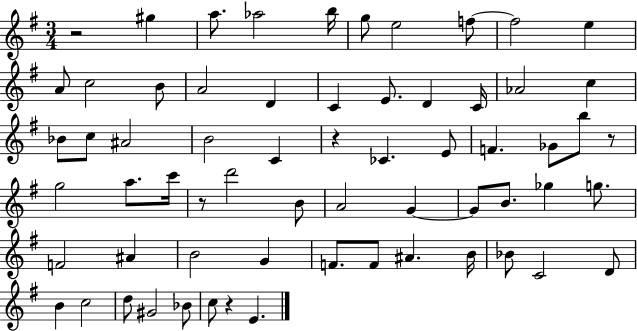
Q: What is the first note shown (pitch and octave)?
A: G#5